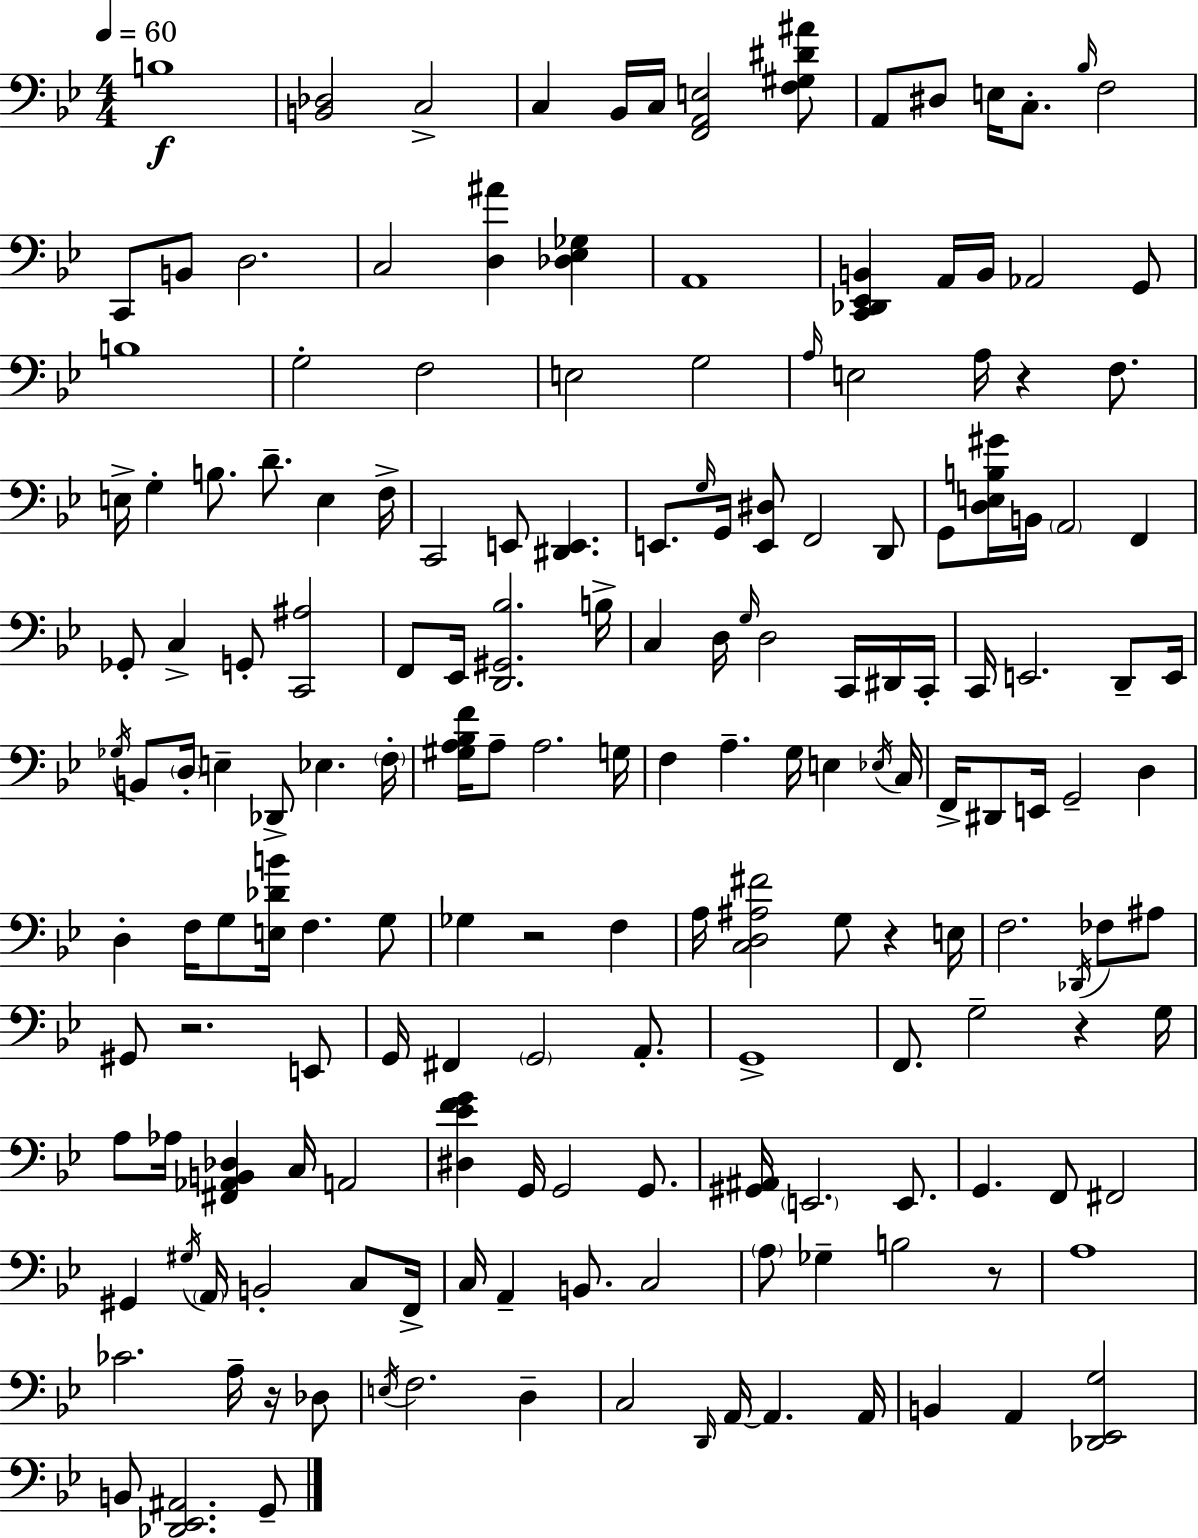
X:1
T:
M:4/4
L:1/8
Q:1/4=60
K:Gm clef=bass
!f!=B,8 | [=B,,_D,]4 !accent!C,4 | C,2 B,,/2 C,/2 [F,,A,,=E,]4 [F,^G,^D^A] | A,, ^D, =E,/2 .C,3/2 {B,/2} F,4 |
C,, =B,, D,6 | C,4 [D,^A]2 [_D,E,_G,]2 | A,,8 | [C,,_D,,E,,=B,,]2 A,,/2 =B,,/2 _A,,4 G,, |
=B,8 | .G,4 F,4 | =E,4 G,4 | {A,/2} =E,4 A,/2 z2 F,3/2 |
!accent!=E,/2 .G,2 =B,3/2 !tenuto!D3/2 =E,2 !accent!F,/2 | C,,4 =E,, [^D,,=E,,]3 | =E,,3/2 {G,/2} G,,/2 [=E,,^D,] F,,4 =D,, | G,, [D,=E,=B,^G]/2 =B,,/2 A,,4 F,,2 |
._G,, !accent!C,2 .=G,, [C,,^A,]4 | F,, E,,/2 [D,,^G,,B,]6 !accent!=B,/2 | C,2 D,/2 {G,/2} D,4 C,,/2 ^D,,/2 .C,,/2 | C,,/2 =E,,6 !tenuto!D,, =E,,/2 |
{/_G,/2} =B,, .D,/2 !tenuto!=E,2 !accent!_D,, _E,3 .F,/2 | [^G,A,B,F]/2 !tenuto!A, A,6 =G,/2 | F,2 !tenuto!A,3 G,/2 =E,2 {/_E,/2} C,/2 | !accent!F,,/2 ^D,, =E,,/2 !tenuto!G,,4 =D,2 |
.D,2 F,/2 G, [=E,_D=B]/2 F,3 G, | _G,2 z4 F,2 | A,/2 [C,D,^A,^F]4 G, z2 =E,/2 | F,6 {/_D,,/2} _F, ^A, |
^G,, z6 =E,, | G,,/2 ^F,,2 G,,4 .A,,3/2 | !accent!G,,8 | F,,3/2 !tenuto!G,4 z2 G,/2 |
A, _A,/2 [^F,,_A,,=B,,_D,]2 C,/2 =A,,4 | [^D,EFG]2 G,,/2 G,,4 G,,3/2 | [^G,,^A,,]/2 =E,,6 =E,,3/2 | G,,3 F,, ^F,,4 |
^G,,2 {/^G,/2} A,,/2 .=B,,4 C, !accent!F,,/2 | C,/2 !tenuto!A,,2 =B,,3/2 C,4 | A, !tenuto!_G,2 =B,4 z | A,8 |
_C6 !tenuto!A,/2 z/2 _D, | {/=E,/2} F,6 !tenuto!D,2 | C,4 {D,,/2} A,,/2- A,,3 A,,/2 | =B,,2 A,,2 [_D,,E,,G,]4 |
=B,, [_D,,E,,^A,,]6 !tenuto!G,, |]